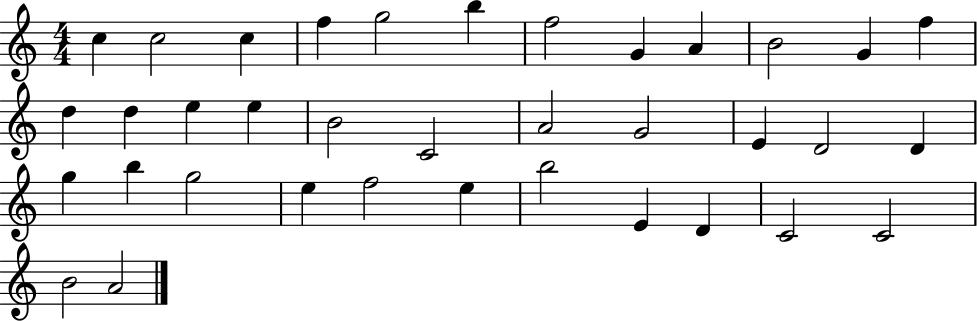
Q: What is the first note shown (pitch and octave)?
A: C5